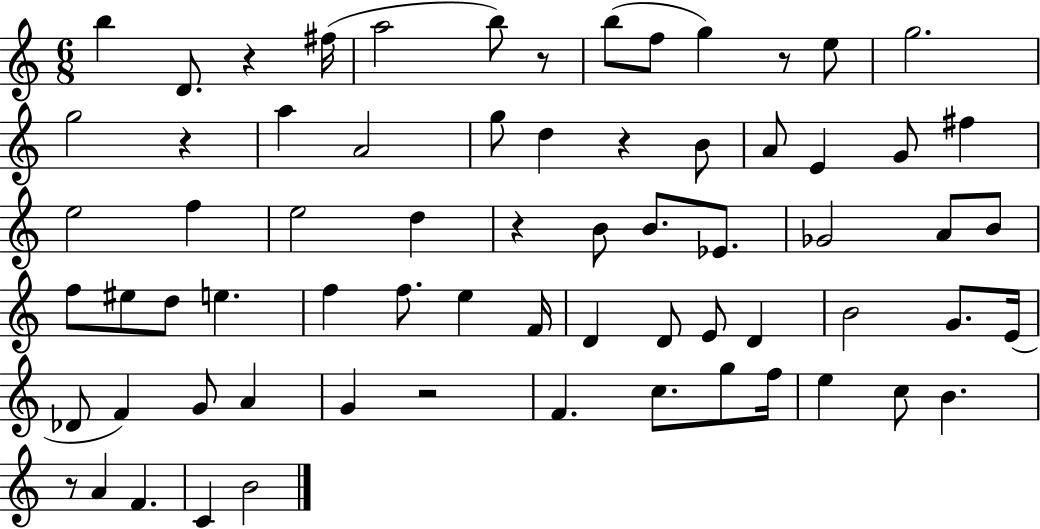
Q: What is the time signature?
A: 6/8